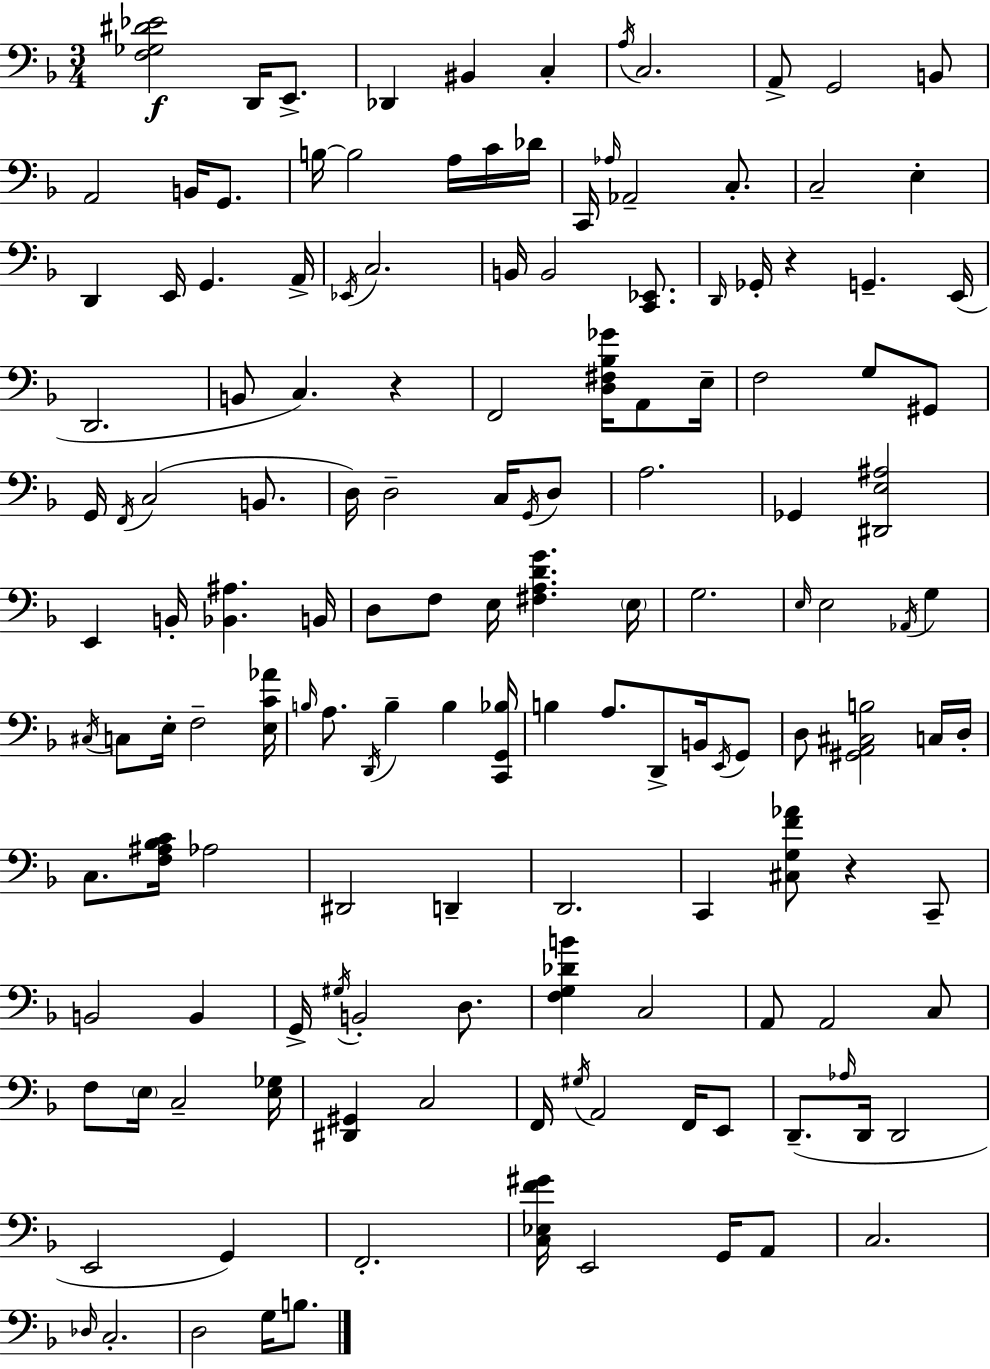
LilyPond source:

{
  \clef bass
  \numericTimeSignature
  \time 3/4
  \key d \minor
  <f ges dis' ees'>2\f d,16 e,8.-> | des,4 bis,4 c4-. | \acciaccatura { a16 } c2. | a,8-> g,2 b,8 | \break a,2 b,16 g,8. | b16~ b2 a16 c'16 des'16 | c,16 \grace { aes16 } aes,2-- c8.-. | c2-- e4-. | \break d,4 e,16 g,4. a,16-> | \acciaccatura { ees,16 } c2. | b,16 b,2 <c, ees,>8. | \grace { d,16 } ges,16-. r4 g,4.-- e,16( | \break d,2. | b,8 c4.) r4 | f,2 <d fis bes ges'>16 a,8 e16-- | f2 g8 gis,8 | \break g,16 \acciaccatura { f,16 }( c2 b,8. | d16) d2-- c16 \acciaccatura { g,16 } d8 | a2. | ges,4 <dis, e ais>2 | \break e,4 b,16-. <bes, ais>4. b,16 | d8 f8 e16 <fis a d' g'>4. \parenthesize e16 | g2. | \grace { e16 } e2 \acciaccatura { aes,16 } g4 | \break \acciaccatura { cis16 } c8 e16-. f2-- <e c' aes'>16 | \grace { b16 } a8. \acciaccatura { d,16 } b4-- b4 <c, g, bes>16 | b4 a8. d,8-> b,16 \acciaccatura { e,16 } g,8 | d8 <gis, a, cis b>2 c16 d16-. | \break c8. <f ais bes c'>16 aes2 | dis,2 d,4-- | d,2. | c,4 <cis g f' aes'>8 r4 c,8-- | \break b,2 b,4 | g,16-> \acciaccatura { gis16 } b,2-. d8. | <f g des' b'>4 c2 | a,8 a,2 c8 | \break f8 \parenthesize e16 c2-- <e ges>16 | <dis, gis,>4 c2 | f,16 \acciaccatura { gis16 } a,2 f,16 e,8 | d,8.--( \grace { aes16 } d,16 d,2 | \break e,2 g,4) | f,2.-. | <c ees f' gis'>16 e,2 g,16 a,8 | c2. | \break \grace { des16 } c2.-. | d2 g16 b8. | \bar "|."
}